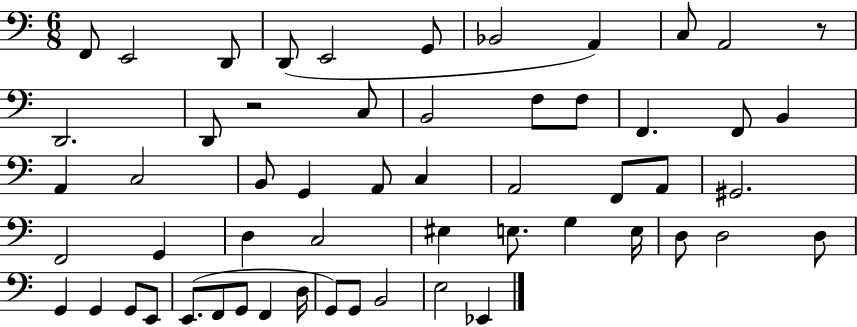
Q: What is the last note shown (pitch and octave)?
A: Eb2